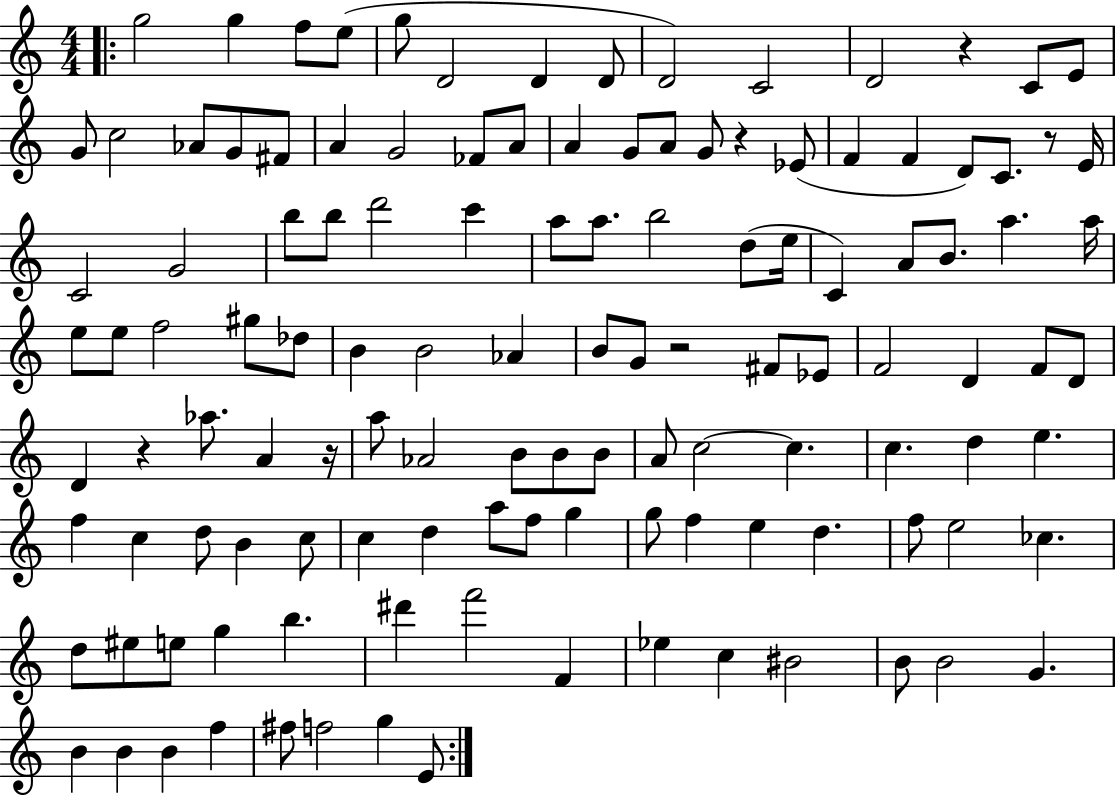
X:1
T:
M:4/4
L:1/8
K:C
|: g4 g2 f (e | g D4 D2 D | D4) C4 | D4 z2 C E |
G c4 _A G ^F | A2 G4 _F A | A2 G A G z2 (_E | F2 F2 D) C3/2 z E/2 |
C4 G4 | b b d'4 c'2 | a a3/2 b4 (d e/2 | C2) A B3/2 a3 a/2 |
e e f4 ^g _d | B2 B4 _A2 | B G z4 ^F _E | F4 D2 F D |
D2 z2 _a3/2 =A2 z/2 | a _A4 B B B | A c4- c3 | c3 d2 e3 |
f2 c2 d B2 c | c2 d2 a f g2 | g f2 e2 d3 | f e4 _c3 |
d ^e =e g2 b3 | ^d'2 f'4 F2 | _e2 c2 ^B4 | B B4 G3 |
B2 B2 B2 f2 | ^f =f4 g2 E :|